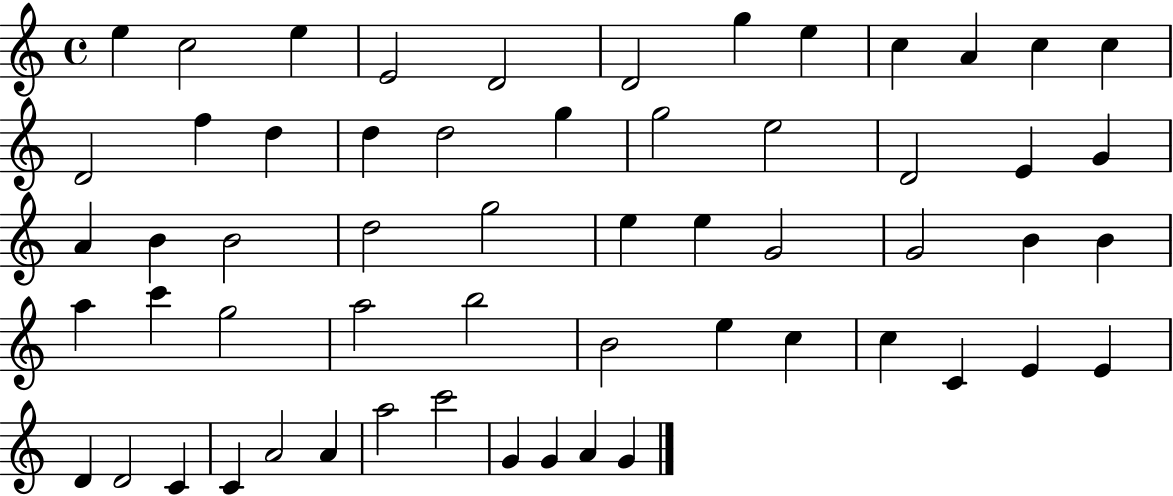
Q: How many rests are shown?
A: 0